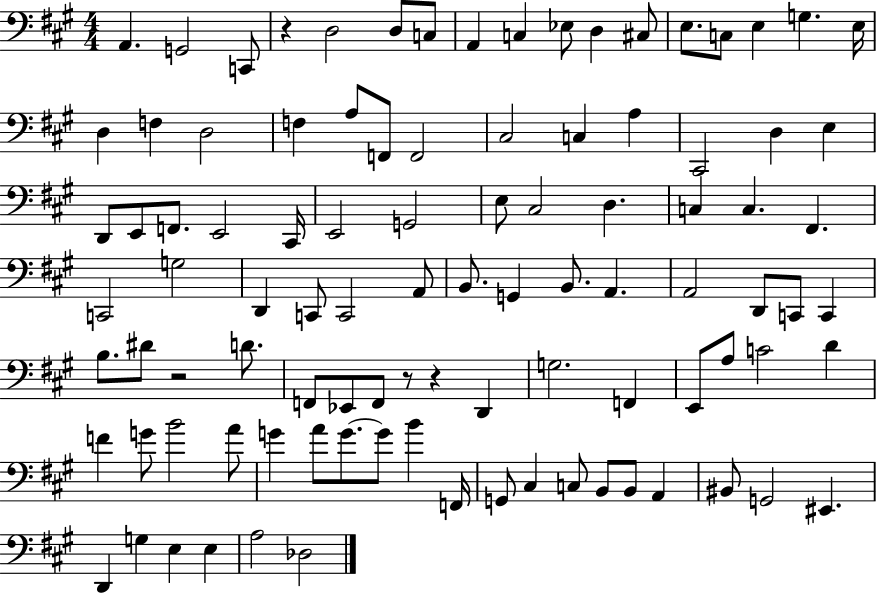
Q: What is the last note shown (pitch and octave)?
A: Db3